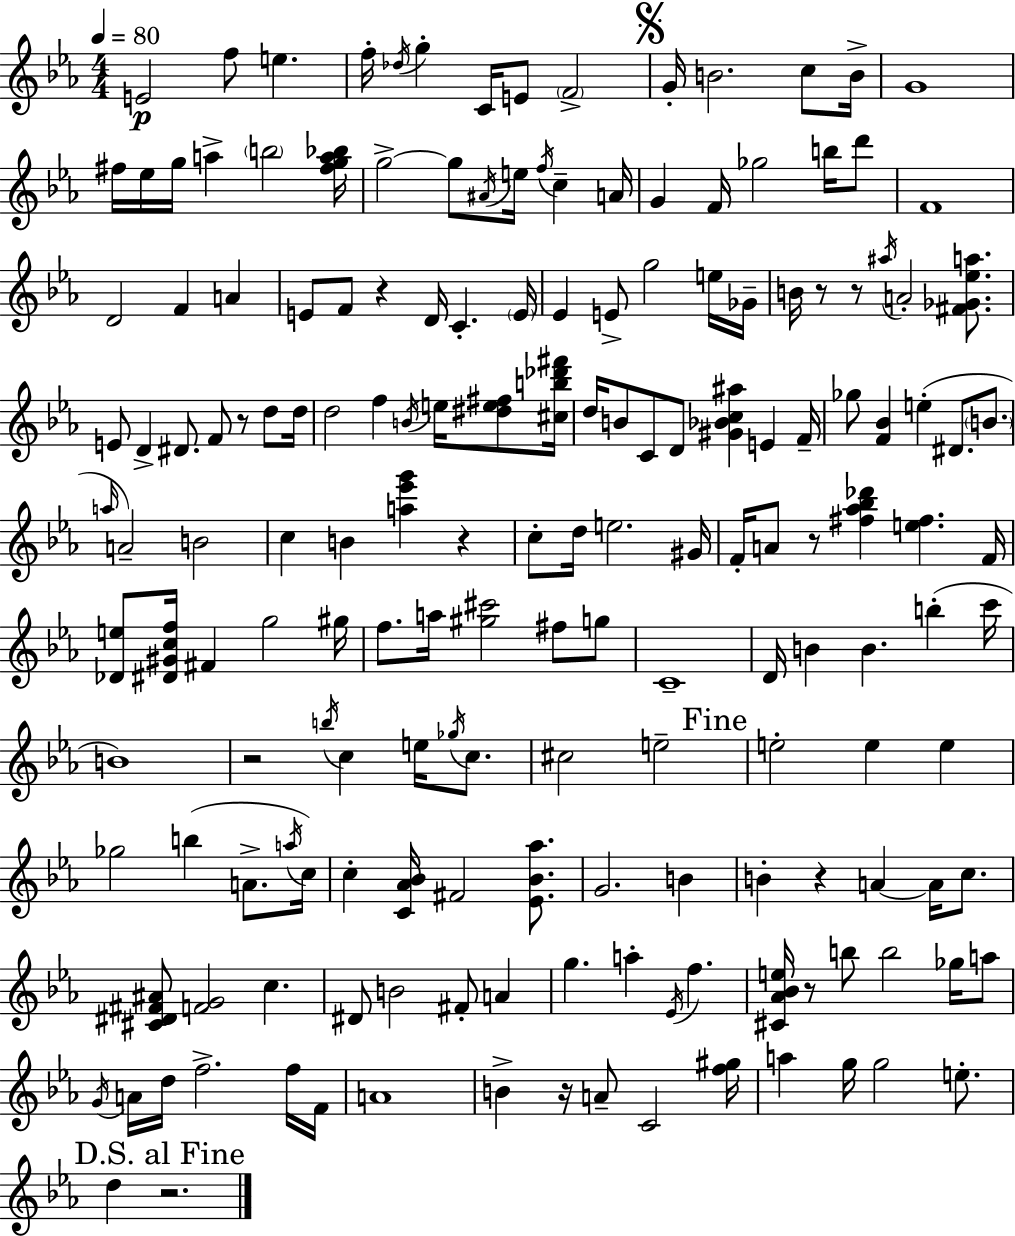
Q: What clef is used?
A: treble